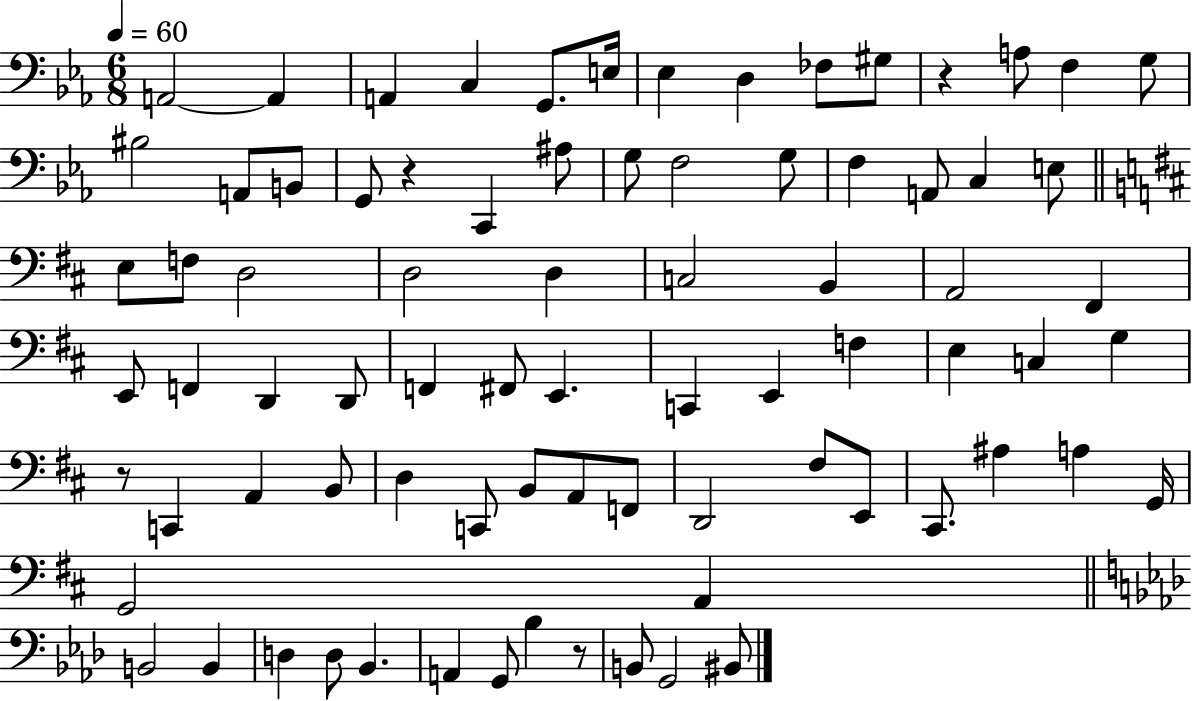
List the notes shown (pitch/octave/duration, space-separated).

A2/h A2/q A2/q C3/q G2/e. E3/s Eb3/q D3/q Fb3/e G#3/e R/q A3/e F3/q G3/e B#3/h A2/e B2/e G2/e R/q C2/q A#3/e G3/e F3/h G3/e F3/q A2/e C3/q E3/e E3/e F3/e D3/h D3/h D3/q C3/h B2/q A2/h F#2/q E2/e F2/q D2/q D2/e F2/q F#2/e E2/q. C2/q E2/q F3/q E3/q C3/q G3/q R/e C2/q A2/q B2/e D3/q C2/e B2/e A2/e F2/e D2/h F#3/e E2/e C#2/e. A#3/q A3/q G2/s G2/h A2/q B2/h B2/q D3/q D3/e Bb2/q. A2/q G2/e Bb3/q R/e B2/e G2/h B#2/e